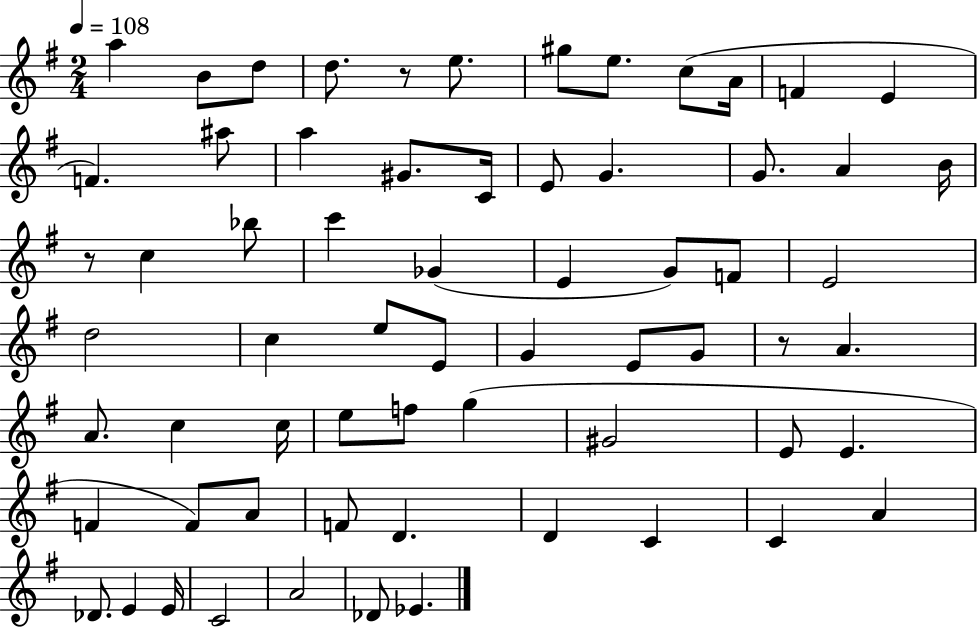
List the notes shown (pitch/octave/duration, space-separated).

A5/q B4/e D5/e D5/e. R/e E5/e. G#5/e E5/e. C5/e A4/s F4/q E4/q F4/q. A#5/e A5/q G#4/e. C4/s E4/e G4/q. G4/e. A4/q B4/s R/e C5/q Bb5/e C6/q Gb4/q E4/q G4/e F4/e E4/h D5/h C5/q E5/e E4/e G4/q E4/e G4/e R/e A4/q. A4/e. C5/q C5/s E5/e F5/e G5/q G#4/h E4/e E4/q. F4/q F4/e A4/e F4/e D4/q. D4/q C4/q C4/q A4/q Db4/e. E4/q E4/s C4/h A4/h Db4/e Eb4/q.